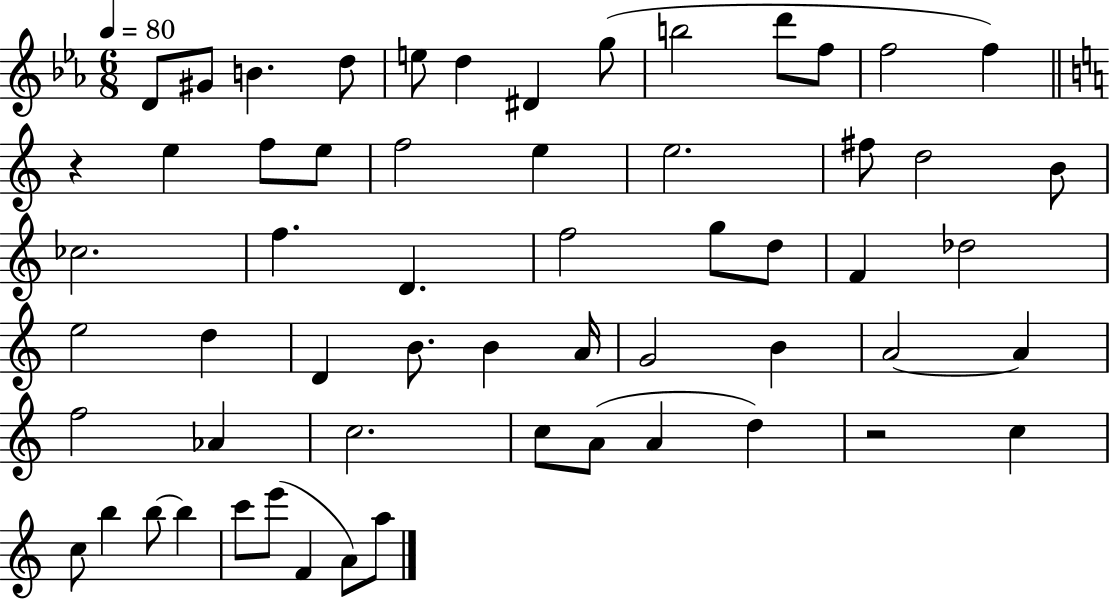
{
  \clef treble
  \numericTimeSignature
  \time 6/8
  \key ees \major
  \tempo 4 = 80
  d'8 gis'8 b'4. d''8 | e''8 d''4 dis'4 g''8( | b''2 d'''8 f''8 | f''2 f''4) | \break \bar "||" \break \key c \major r4 e''4 f''8 e''8 | f''2 e''4 | e''2. | fis''8 d''2 b'8 | \break ces''2. | f''4. d'4. | f''2 g''8 d''8 | f'4 des''2 | \break e''2 d''4 | d'4 b'8. b'4 a'16 | g'2 b'4 | a'2~ a'4 | \break f''2 aes'4 | c''2. | c''8 a'8( a'4 d''4) | r2 c''4 | \break c''8 b''4 b''8~ b''4 | c'''8 e'''8( f'4 a'8) a''8 | \bar "|."
}